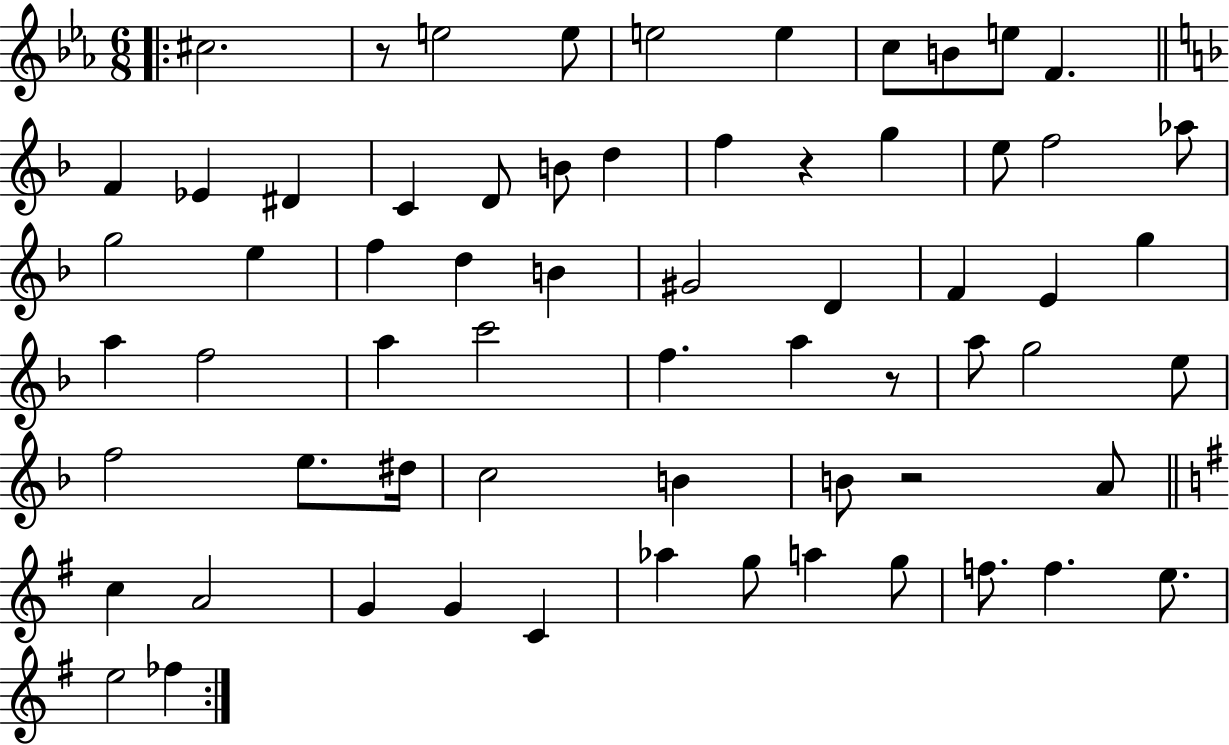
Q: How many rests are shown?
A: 4